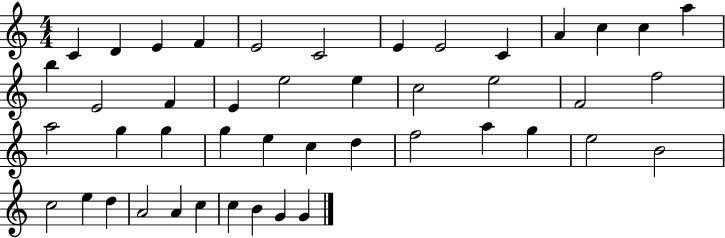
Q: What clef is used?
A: treble